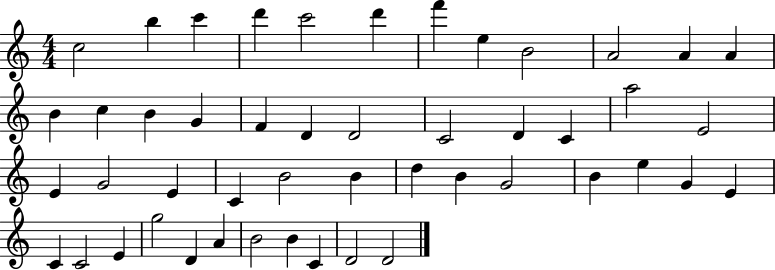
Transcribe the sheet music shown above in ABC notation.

X:1
T:
M:4/4
L:1/8
K:C
c4 b2 c'2 | d'2 c'4 d'2 | f'2 e2 B4 | A4 A2 A2 |
B2 c2 B2 G2 | F2 D2 D4 | C4 D2 C2 | a4 E4 |
E2 G4 E2 | C2 B4 B2 | d2 B2 G4 | B2 e2 G2 E2 |
C2 C4 E2 | g4 D2 A2 | B4 B2 C2 | D4 D4 |]